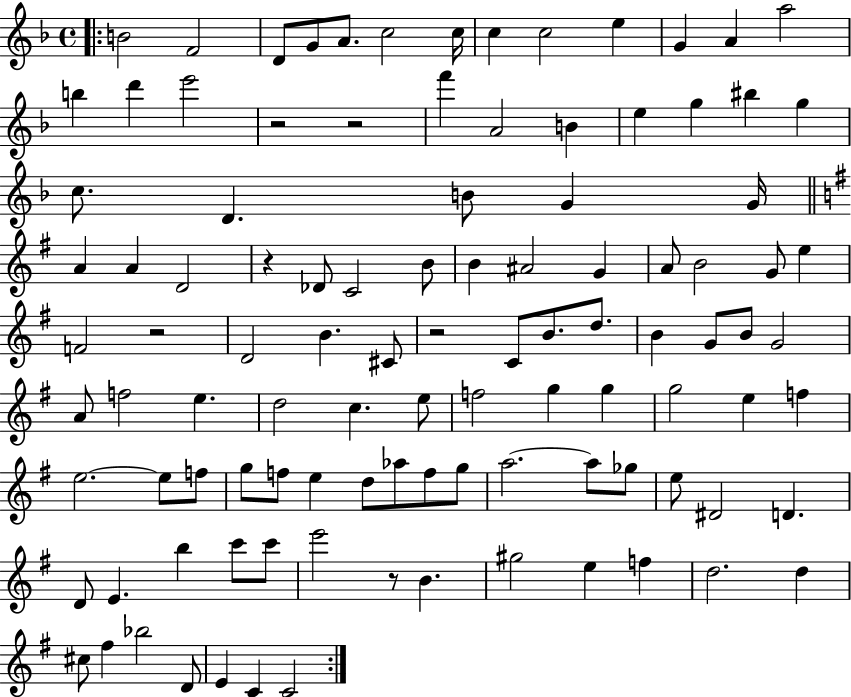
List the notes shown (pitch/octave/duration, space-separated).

B4/h F4/h D4/e G4/e A4/e. C5/h C5/s C5/q C5/h E5/q G4/q A4/q A5/h B5/q D6/q E6/h R/h R/h F6/q A4/h B4/q E5/q G5/q B#5/q G5/q C5/e. D4/q. B4/e G4/q G4/s A4/q A4/q D4/h R/q Db4/e C4/h B4/e B4/q A#4/h G4/q A4/e B4/h G4/e E5/q F4/h R/h D4/h B4/q. C#4/e R/h C4/e B4/e. D5/e. B4/q G4/e B4/e G4/h A4/e F5/h E5/q. D5/h C5/q. E5/e F5/h G5/q G5/q G5/h E5/q F5/q E5/h. E5/e F5/e G5/e F5/e E5/q D5/e Ab5/e F5/e G5/e A5/h. A5/e Gb5/e E5/e D#4/h D4/q. D4/e E4/q. B5/q C6/e C6/e E6/h R/e B4/q. G#5/h E5/q F5/q D5/h. D5/q C#5/e F#5/q Bb5/h D4/e E4/q C4/q C4/h